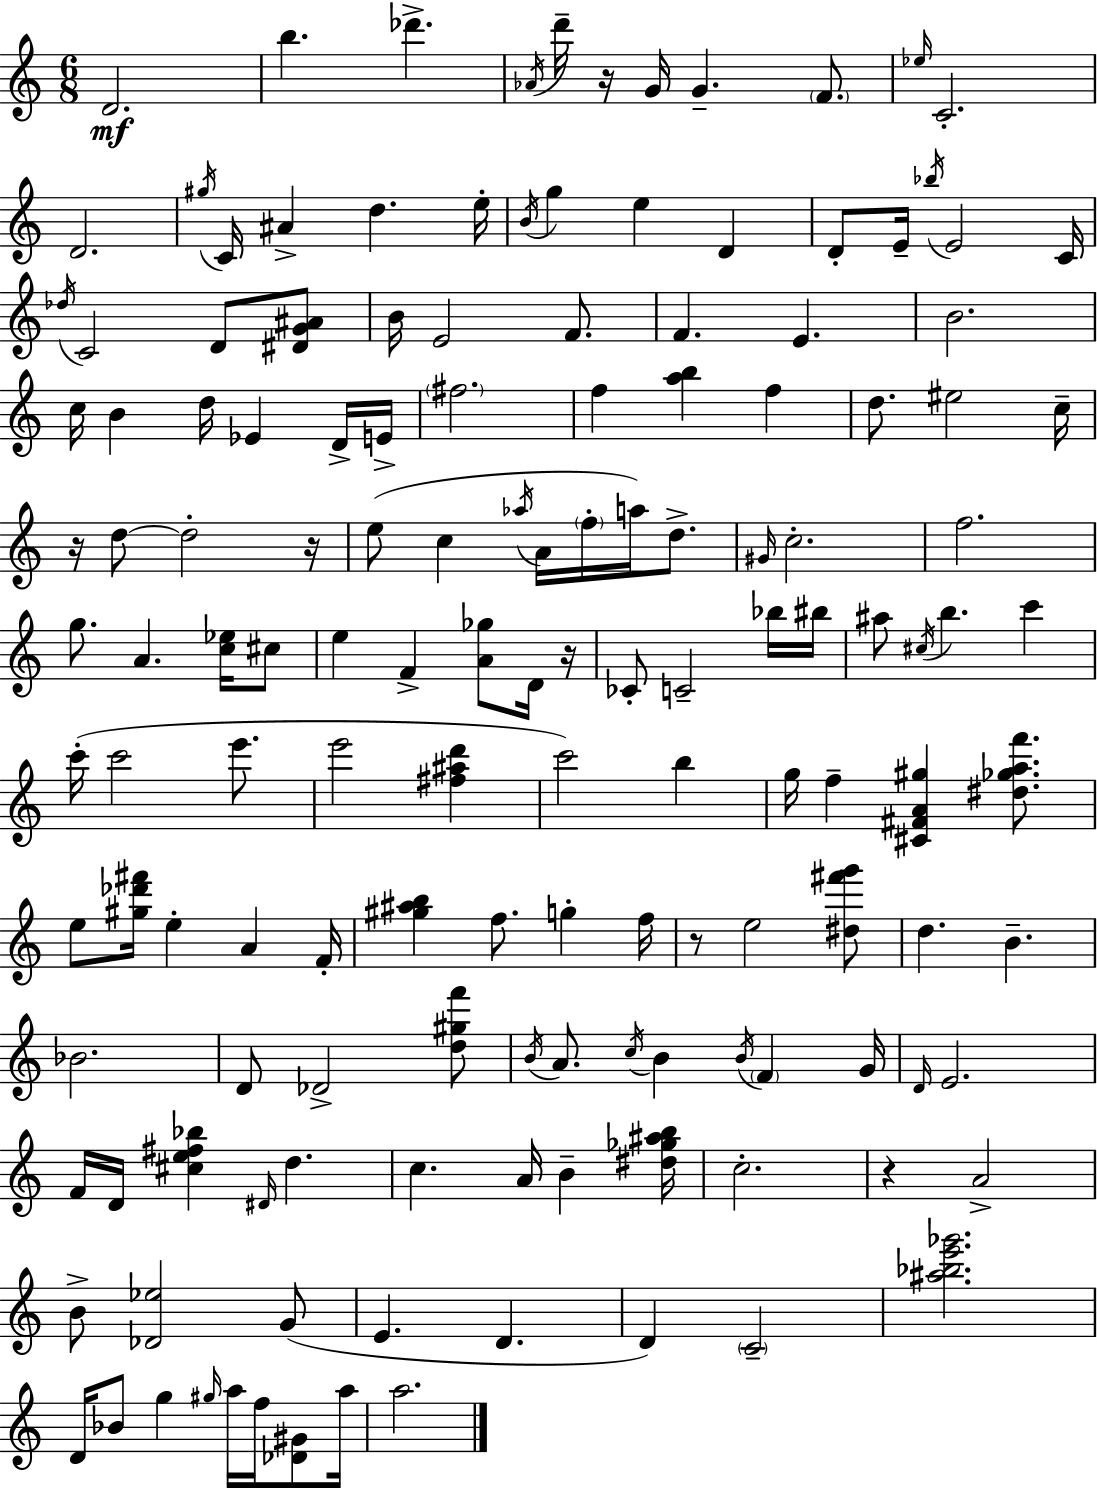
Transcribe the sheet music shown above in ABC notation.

X:1
T:
M:6/8
L:1/8
K:C
!mf!D6 | b3 !accent!_d'3 | {/_A/2} !tenuto!d'/2 z/2 G/2 !tenuto!G3 F3/2 | {_e/2} .C6 |
D6 | {/^g/2} C/2 !accent!^A2 d3 .e/2 | {/B/2} g2 e2 D2 | .D !tenuto!E/2 {/_b/2} E4 C/2 |
{/_d/2} C4 =D [^DG^A] | B/2 E4 F3/2 | F3 E3 | B6 |
c/2 B2 d/2 _E2 !accent!D/2 !accent!=E/2 | ^f6 | f2 [ab]2 f2 | d3/2 ^e4 !tenuto!c/2 |
z/2 d- .d4 z/2 | (e c2 {/_a/2} =A/2 .f/2 =a/2) !accent!d3/2 | {^G/2} .c6 | f6 |
g3/2 A3 [c_e]/2 ^c | e2 !accent!F2 [A_g] D/2 z/2 | ._C !tenuto!=C4 _b/2 ^b/2 | ^a {/^c/2} b3 =c'2 |
(.c'/2 c'4 e'3/2 | e'4 [^f^ad']2 | c'4) b2 | g/2 !tenuto!f2 [^C^FA^g]2 [^d_ga=f']3/2 |
e [^g_d'^f']/2 .e2 A2 .=F/2 | [^g^ab]2 f3/2 .=g2 f/2 | z e4 [^d^f'g'] | d3 !tenuto!B3 |
_B6 | D !accent!_D4 [=d^gf'] | {/B/2} A3/2 {/c/2} B2 {/B/2} F2 G/2 | {D/2} E6 |
F/2 D/2 [^ce^f_b]2 {^D/2} =d3 | c3 A/2 !tenuto!B2 [^d_g^ab]/2 | .c6 | z2 !accent!A4 |
!accent!B [_D_e]4 (G | E3 D3 | D2) !tenuto!C4 | [^a_be'_g']6 |
D/2 _B g2 {^g/2} a/2 f/2 [_D^G] a/2 | a6 |]